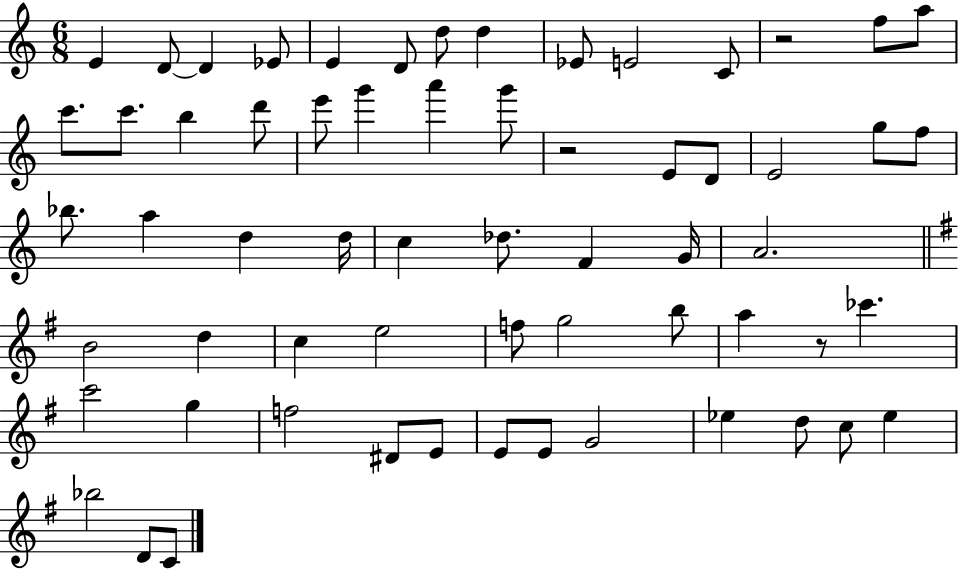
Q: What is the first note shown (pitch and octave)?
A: E4